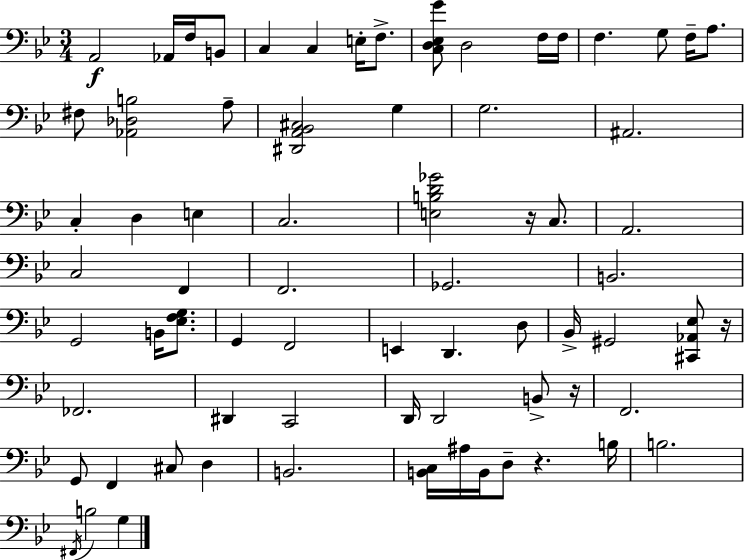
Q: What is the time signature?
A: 3/4